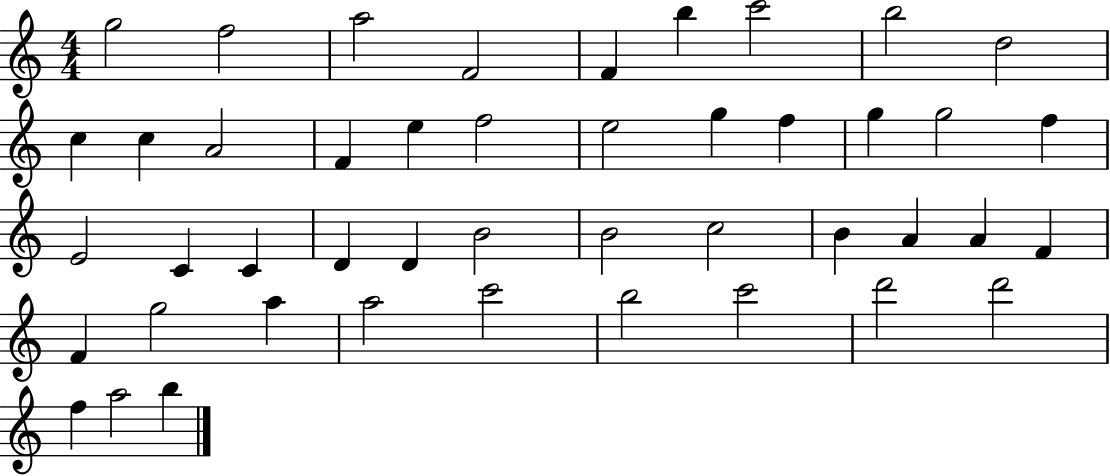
G5/h F5/h A5/h F4/h F4/q B5/q C6/h B5/h D5/h C5/q C5/q A4/h F4/q E5/q F5/h E5/h G5/q F5/q G5/q G5/h F5/q E4/h C4/q C4/q D4/q D4/q B4/h B4/h C5/h B4/q A4/q A4/q F4/q F4/q G5/h A5/q A5/h C6/h B5/h C6/h D6/h D6/h F5/q A5/h B5/q